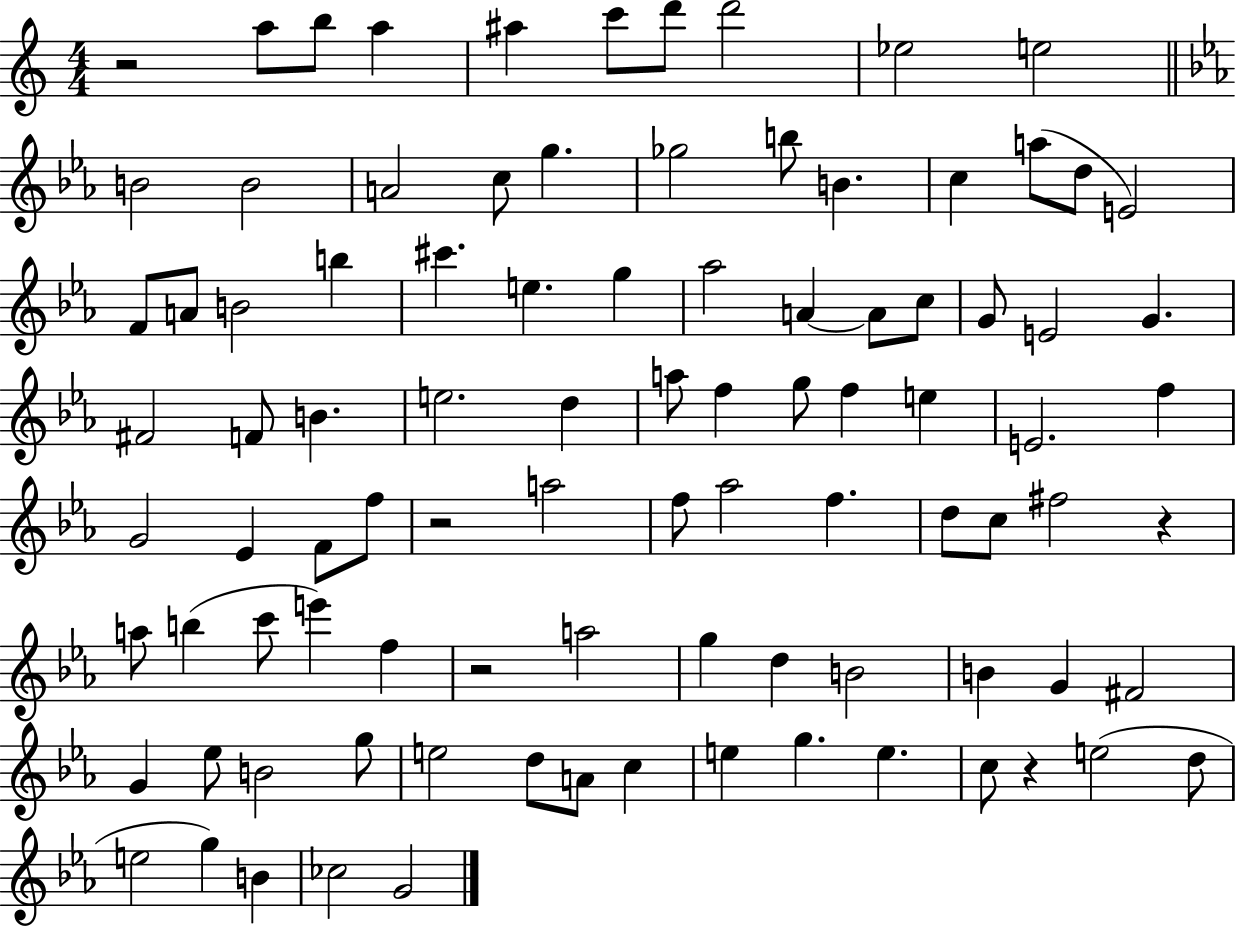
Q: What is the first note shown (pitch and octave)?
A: A5